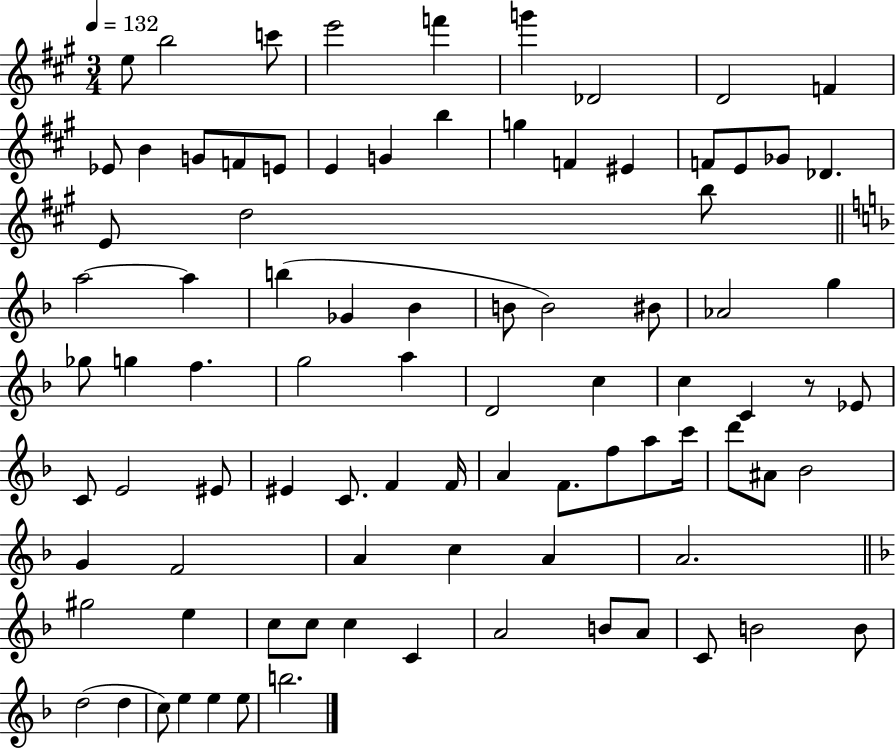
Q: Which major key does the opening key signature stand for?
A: A major